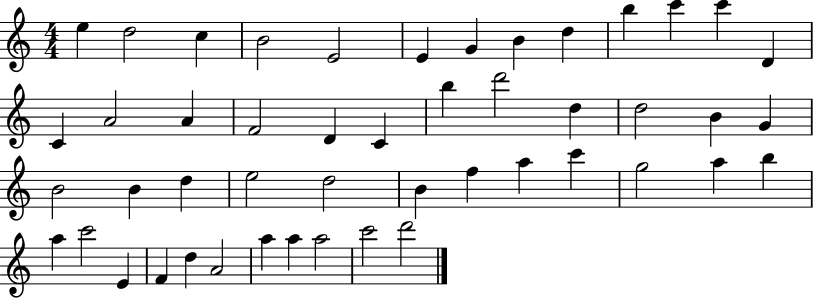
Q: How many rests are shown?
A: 0